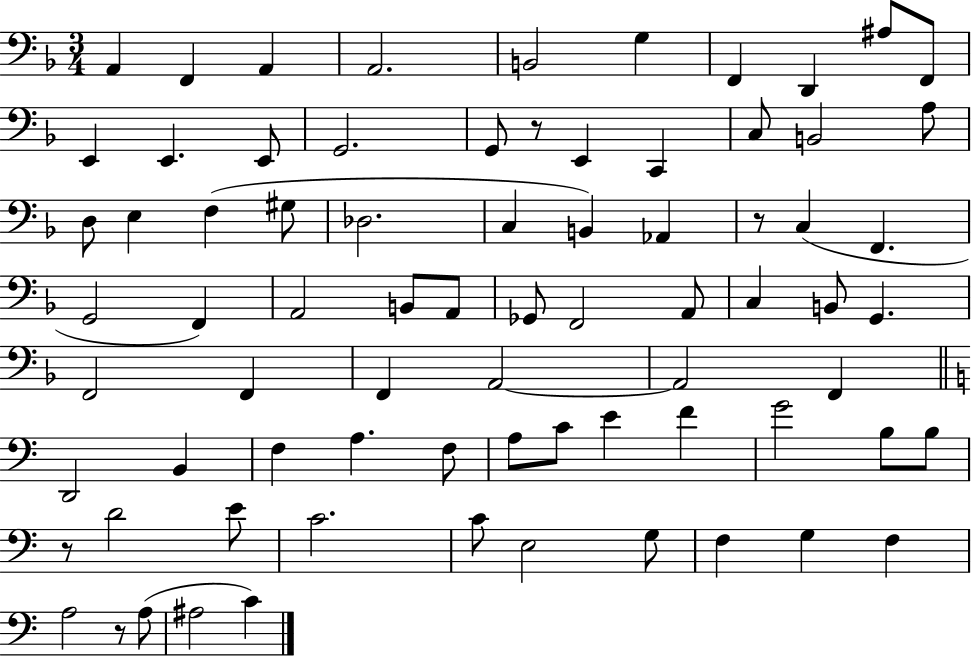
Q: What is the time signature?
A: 3/4